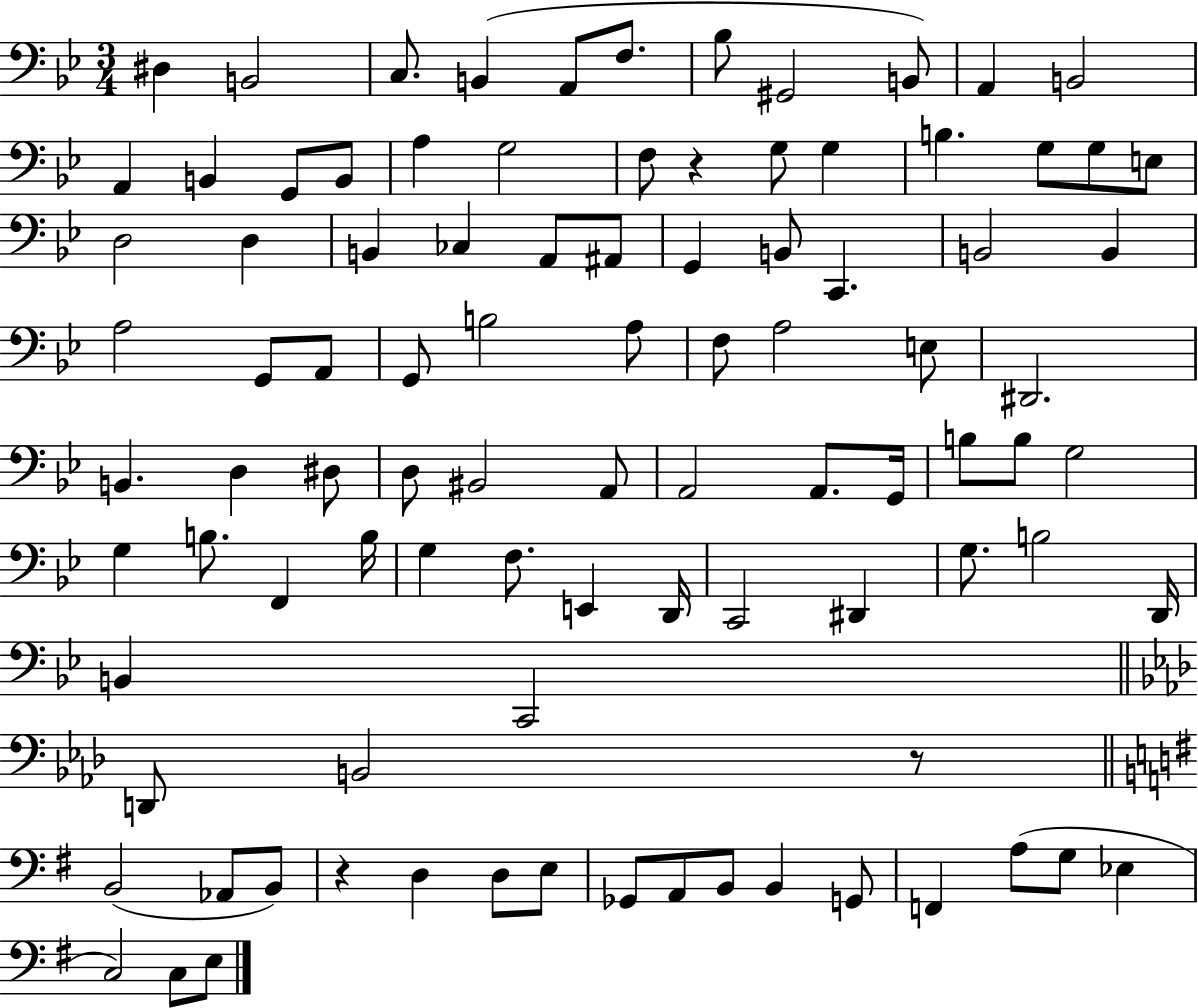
{
  \clef bass
  \numericTimeSignature
  \time 3/4
  \key bes \major
  dis4 b,2 | c8. b,4( a,8 f8. | bes8 gis,2 b,8) | a,4 b,2 | \break a,4 b,4 g,8 b,8 | a4 g2 | f8 r4 g8 g4 | b4. g8 g8 e8 | \break d2 d4 | b,4 ces4 a,8 ais,8 | g,4 b,8 c,4. | b,2 b,4 | \break a2 g,8 a,8 | g,8 b2 a8 | f8 a2 e8 | dis,2. | \break b,4. d4 dis8 | d8 bis,2 a,8 | a,2 a,8. g,16 | b8 b8 g2 | \break g4 b8. f,4 b16 | g4 f8. e,4 d,16 | c,2 dis,4 | g8. b2 d,16 | \break b,4 c,2 | \bar "||" \break \key aes \major d,8 b,2 r8 | \bar "||" \break \key e \minor b,2( aes,8 b,8) | r4 d4 d8 e8 | ges,8 a,8 b,8 b,4 g,8 | f,4 a8( g8 ees4 | \break c2) c8 e8 | \bar "|."
}